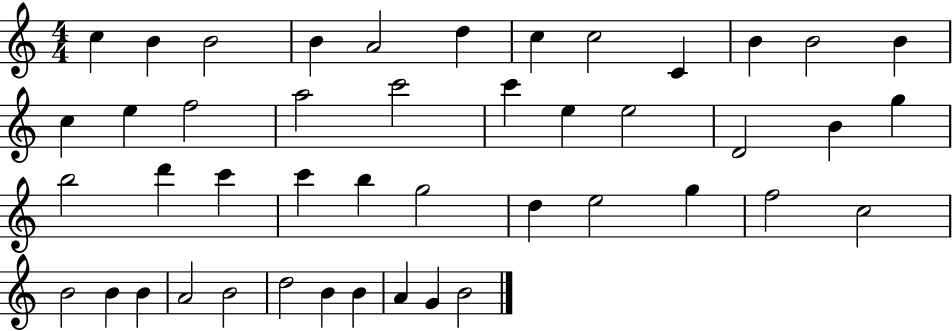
X:1
T:
M:4/4
L:1/8
K:C
c2 B2 B4 | B2 A4 d2 | c2 c4 C2 | B2 B4 B2 |
c2 e2 f4 | a4 c'4 | c'2 e2 e4 | D4 B2 g2 |
b4 d'2 c'2 | c'2 b2 g4 | d2 e4 g2 | f4 c4 |
B4 B2 B2 | A4 B4 | d4 B2 B2 | A2 G2 B4 |]